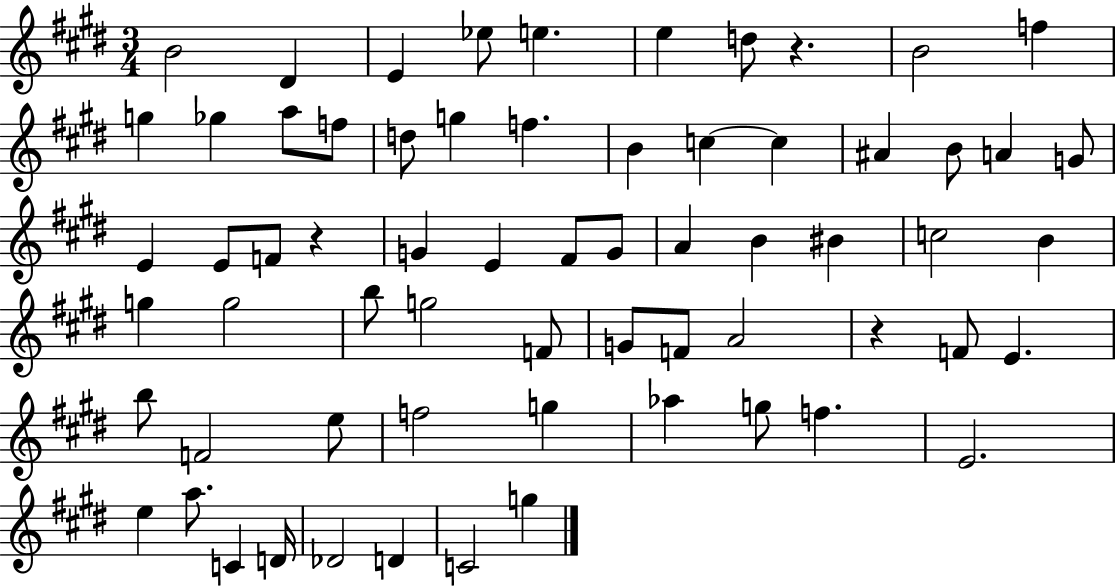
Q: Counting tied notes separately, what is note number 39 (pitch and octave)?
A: G5